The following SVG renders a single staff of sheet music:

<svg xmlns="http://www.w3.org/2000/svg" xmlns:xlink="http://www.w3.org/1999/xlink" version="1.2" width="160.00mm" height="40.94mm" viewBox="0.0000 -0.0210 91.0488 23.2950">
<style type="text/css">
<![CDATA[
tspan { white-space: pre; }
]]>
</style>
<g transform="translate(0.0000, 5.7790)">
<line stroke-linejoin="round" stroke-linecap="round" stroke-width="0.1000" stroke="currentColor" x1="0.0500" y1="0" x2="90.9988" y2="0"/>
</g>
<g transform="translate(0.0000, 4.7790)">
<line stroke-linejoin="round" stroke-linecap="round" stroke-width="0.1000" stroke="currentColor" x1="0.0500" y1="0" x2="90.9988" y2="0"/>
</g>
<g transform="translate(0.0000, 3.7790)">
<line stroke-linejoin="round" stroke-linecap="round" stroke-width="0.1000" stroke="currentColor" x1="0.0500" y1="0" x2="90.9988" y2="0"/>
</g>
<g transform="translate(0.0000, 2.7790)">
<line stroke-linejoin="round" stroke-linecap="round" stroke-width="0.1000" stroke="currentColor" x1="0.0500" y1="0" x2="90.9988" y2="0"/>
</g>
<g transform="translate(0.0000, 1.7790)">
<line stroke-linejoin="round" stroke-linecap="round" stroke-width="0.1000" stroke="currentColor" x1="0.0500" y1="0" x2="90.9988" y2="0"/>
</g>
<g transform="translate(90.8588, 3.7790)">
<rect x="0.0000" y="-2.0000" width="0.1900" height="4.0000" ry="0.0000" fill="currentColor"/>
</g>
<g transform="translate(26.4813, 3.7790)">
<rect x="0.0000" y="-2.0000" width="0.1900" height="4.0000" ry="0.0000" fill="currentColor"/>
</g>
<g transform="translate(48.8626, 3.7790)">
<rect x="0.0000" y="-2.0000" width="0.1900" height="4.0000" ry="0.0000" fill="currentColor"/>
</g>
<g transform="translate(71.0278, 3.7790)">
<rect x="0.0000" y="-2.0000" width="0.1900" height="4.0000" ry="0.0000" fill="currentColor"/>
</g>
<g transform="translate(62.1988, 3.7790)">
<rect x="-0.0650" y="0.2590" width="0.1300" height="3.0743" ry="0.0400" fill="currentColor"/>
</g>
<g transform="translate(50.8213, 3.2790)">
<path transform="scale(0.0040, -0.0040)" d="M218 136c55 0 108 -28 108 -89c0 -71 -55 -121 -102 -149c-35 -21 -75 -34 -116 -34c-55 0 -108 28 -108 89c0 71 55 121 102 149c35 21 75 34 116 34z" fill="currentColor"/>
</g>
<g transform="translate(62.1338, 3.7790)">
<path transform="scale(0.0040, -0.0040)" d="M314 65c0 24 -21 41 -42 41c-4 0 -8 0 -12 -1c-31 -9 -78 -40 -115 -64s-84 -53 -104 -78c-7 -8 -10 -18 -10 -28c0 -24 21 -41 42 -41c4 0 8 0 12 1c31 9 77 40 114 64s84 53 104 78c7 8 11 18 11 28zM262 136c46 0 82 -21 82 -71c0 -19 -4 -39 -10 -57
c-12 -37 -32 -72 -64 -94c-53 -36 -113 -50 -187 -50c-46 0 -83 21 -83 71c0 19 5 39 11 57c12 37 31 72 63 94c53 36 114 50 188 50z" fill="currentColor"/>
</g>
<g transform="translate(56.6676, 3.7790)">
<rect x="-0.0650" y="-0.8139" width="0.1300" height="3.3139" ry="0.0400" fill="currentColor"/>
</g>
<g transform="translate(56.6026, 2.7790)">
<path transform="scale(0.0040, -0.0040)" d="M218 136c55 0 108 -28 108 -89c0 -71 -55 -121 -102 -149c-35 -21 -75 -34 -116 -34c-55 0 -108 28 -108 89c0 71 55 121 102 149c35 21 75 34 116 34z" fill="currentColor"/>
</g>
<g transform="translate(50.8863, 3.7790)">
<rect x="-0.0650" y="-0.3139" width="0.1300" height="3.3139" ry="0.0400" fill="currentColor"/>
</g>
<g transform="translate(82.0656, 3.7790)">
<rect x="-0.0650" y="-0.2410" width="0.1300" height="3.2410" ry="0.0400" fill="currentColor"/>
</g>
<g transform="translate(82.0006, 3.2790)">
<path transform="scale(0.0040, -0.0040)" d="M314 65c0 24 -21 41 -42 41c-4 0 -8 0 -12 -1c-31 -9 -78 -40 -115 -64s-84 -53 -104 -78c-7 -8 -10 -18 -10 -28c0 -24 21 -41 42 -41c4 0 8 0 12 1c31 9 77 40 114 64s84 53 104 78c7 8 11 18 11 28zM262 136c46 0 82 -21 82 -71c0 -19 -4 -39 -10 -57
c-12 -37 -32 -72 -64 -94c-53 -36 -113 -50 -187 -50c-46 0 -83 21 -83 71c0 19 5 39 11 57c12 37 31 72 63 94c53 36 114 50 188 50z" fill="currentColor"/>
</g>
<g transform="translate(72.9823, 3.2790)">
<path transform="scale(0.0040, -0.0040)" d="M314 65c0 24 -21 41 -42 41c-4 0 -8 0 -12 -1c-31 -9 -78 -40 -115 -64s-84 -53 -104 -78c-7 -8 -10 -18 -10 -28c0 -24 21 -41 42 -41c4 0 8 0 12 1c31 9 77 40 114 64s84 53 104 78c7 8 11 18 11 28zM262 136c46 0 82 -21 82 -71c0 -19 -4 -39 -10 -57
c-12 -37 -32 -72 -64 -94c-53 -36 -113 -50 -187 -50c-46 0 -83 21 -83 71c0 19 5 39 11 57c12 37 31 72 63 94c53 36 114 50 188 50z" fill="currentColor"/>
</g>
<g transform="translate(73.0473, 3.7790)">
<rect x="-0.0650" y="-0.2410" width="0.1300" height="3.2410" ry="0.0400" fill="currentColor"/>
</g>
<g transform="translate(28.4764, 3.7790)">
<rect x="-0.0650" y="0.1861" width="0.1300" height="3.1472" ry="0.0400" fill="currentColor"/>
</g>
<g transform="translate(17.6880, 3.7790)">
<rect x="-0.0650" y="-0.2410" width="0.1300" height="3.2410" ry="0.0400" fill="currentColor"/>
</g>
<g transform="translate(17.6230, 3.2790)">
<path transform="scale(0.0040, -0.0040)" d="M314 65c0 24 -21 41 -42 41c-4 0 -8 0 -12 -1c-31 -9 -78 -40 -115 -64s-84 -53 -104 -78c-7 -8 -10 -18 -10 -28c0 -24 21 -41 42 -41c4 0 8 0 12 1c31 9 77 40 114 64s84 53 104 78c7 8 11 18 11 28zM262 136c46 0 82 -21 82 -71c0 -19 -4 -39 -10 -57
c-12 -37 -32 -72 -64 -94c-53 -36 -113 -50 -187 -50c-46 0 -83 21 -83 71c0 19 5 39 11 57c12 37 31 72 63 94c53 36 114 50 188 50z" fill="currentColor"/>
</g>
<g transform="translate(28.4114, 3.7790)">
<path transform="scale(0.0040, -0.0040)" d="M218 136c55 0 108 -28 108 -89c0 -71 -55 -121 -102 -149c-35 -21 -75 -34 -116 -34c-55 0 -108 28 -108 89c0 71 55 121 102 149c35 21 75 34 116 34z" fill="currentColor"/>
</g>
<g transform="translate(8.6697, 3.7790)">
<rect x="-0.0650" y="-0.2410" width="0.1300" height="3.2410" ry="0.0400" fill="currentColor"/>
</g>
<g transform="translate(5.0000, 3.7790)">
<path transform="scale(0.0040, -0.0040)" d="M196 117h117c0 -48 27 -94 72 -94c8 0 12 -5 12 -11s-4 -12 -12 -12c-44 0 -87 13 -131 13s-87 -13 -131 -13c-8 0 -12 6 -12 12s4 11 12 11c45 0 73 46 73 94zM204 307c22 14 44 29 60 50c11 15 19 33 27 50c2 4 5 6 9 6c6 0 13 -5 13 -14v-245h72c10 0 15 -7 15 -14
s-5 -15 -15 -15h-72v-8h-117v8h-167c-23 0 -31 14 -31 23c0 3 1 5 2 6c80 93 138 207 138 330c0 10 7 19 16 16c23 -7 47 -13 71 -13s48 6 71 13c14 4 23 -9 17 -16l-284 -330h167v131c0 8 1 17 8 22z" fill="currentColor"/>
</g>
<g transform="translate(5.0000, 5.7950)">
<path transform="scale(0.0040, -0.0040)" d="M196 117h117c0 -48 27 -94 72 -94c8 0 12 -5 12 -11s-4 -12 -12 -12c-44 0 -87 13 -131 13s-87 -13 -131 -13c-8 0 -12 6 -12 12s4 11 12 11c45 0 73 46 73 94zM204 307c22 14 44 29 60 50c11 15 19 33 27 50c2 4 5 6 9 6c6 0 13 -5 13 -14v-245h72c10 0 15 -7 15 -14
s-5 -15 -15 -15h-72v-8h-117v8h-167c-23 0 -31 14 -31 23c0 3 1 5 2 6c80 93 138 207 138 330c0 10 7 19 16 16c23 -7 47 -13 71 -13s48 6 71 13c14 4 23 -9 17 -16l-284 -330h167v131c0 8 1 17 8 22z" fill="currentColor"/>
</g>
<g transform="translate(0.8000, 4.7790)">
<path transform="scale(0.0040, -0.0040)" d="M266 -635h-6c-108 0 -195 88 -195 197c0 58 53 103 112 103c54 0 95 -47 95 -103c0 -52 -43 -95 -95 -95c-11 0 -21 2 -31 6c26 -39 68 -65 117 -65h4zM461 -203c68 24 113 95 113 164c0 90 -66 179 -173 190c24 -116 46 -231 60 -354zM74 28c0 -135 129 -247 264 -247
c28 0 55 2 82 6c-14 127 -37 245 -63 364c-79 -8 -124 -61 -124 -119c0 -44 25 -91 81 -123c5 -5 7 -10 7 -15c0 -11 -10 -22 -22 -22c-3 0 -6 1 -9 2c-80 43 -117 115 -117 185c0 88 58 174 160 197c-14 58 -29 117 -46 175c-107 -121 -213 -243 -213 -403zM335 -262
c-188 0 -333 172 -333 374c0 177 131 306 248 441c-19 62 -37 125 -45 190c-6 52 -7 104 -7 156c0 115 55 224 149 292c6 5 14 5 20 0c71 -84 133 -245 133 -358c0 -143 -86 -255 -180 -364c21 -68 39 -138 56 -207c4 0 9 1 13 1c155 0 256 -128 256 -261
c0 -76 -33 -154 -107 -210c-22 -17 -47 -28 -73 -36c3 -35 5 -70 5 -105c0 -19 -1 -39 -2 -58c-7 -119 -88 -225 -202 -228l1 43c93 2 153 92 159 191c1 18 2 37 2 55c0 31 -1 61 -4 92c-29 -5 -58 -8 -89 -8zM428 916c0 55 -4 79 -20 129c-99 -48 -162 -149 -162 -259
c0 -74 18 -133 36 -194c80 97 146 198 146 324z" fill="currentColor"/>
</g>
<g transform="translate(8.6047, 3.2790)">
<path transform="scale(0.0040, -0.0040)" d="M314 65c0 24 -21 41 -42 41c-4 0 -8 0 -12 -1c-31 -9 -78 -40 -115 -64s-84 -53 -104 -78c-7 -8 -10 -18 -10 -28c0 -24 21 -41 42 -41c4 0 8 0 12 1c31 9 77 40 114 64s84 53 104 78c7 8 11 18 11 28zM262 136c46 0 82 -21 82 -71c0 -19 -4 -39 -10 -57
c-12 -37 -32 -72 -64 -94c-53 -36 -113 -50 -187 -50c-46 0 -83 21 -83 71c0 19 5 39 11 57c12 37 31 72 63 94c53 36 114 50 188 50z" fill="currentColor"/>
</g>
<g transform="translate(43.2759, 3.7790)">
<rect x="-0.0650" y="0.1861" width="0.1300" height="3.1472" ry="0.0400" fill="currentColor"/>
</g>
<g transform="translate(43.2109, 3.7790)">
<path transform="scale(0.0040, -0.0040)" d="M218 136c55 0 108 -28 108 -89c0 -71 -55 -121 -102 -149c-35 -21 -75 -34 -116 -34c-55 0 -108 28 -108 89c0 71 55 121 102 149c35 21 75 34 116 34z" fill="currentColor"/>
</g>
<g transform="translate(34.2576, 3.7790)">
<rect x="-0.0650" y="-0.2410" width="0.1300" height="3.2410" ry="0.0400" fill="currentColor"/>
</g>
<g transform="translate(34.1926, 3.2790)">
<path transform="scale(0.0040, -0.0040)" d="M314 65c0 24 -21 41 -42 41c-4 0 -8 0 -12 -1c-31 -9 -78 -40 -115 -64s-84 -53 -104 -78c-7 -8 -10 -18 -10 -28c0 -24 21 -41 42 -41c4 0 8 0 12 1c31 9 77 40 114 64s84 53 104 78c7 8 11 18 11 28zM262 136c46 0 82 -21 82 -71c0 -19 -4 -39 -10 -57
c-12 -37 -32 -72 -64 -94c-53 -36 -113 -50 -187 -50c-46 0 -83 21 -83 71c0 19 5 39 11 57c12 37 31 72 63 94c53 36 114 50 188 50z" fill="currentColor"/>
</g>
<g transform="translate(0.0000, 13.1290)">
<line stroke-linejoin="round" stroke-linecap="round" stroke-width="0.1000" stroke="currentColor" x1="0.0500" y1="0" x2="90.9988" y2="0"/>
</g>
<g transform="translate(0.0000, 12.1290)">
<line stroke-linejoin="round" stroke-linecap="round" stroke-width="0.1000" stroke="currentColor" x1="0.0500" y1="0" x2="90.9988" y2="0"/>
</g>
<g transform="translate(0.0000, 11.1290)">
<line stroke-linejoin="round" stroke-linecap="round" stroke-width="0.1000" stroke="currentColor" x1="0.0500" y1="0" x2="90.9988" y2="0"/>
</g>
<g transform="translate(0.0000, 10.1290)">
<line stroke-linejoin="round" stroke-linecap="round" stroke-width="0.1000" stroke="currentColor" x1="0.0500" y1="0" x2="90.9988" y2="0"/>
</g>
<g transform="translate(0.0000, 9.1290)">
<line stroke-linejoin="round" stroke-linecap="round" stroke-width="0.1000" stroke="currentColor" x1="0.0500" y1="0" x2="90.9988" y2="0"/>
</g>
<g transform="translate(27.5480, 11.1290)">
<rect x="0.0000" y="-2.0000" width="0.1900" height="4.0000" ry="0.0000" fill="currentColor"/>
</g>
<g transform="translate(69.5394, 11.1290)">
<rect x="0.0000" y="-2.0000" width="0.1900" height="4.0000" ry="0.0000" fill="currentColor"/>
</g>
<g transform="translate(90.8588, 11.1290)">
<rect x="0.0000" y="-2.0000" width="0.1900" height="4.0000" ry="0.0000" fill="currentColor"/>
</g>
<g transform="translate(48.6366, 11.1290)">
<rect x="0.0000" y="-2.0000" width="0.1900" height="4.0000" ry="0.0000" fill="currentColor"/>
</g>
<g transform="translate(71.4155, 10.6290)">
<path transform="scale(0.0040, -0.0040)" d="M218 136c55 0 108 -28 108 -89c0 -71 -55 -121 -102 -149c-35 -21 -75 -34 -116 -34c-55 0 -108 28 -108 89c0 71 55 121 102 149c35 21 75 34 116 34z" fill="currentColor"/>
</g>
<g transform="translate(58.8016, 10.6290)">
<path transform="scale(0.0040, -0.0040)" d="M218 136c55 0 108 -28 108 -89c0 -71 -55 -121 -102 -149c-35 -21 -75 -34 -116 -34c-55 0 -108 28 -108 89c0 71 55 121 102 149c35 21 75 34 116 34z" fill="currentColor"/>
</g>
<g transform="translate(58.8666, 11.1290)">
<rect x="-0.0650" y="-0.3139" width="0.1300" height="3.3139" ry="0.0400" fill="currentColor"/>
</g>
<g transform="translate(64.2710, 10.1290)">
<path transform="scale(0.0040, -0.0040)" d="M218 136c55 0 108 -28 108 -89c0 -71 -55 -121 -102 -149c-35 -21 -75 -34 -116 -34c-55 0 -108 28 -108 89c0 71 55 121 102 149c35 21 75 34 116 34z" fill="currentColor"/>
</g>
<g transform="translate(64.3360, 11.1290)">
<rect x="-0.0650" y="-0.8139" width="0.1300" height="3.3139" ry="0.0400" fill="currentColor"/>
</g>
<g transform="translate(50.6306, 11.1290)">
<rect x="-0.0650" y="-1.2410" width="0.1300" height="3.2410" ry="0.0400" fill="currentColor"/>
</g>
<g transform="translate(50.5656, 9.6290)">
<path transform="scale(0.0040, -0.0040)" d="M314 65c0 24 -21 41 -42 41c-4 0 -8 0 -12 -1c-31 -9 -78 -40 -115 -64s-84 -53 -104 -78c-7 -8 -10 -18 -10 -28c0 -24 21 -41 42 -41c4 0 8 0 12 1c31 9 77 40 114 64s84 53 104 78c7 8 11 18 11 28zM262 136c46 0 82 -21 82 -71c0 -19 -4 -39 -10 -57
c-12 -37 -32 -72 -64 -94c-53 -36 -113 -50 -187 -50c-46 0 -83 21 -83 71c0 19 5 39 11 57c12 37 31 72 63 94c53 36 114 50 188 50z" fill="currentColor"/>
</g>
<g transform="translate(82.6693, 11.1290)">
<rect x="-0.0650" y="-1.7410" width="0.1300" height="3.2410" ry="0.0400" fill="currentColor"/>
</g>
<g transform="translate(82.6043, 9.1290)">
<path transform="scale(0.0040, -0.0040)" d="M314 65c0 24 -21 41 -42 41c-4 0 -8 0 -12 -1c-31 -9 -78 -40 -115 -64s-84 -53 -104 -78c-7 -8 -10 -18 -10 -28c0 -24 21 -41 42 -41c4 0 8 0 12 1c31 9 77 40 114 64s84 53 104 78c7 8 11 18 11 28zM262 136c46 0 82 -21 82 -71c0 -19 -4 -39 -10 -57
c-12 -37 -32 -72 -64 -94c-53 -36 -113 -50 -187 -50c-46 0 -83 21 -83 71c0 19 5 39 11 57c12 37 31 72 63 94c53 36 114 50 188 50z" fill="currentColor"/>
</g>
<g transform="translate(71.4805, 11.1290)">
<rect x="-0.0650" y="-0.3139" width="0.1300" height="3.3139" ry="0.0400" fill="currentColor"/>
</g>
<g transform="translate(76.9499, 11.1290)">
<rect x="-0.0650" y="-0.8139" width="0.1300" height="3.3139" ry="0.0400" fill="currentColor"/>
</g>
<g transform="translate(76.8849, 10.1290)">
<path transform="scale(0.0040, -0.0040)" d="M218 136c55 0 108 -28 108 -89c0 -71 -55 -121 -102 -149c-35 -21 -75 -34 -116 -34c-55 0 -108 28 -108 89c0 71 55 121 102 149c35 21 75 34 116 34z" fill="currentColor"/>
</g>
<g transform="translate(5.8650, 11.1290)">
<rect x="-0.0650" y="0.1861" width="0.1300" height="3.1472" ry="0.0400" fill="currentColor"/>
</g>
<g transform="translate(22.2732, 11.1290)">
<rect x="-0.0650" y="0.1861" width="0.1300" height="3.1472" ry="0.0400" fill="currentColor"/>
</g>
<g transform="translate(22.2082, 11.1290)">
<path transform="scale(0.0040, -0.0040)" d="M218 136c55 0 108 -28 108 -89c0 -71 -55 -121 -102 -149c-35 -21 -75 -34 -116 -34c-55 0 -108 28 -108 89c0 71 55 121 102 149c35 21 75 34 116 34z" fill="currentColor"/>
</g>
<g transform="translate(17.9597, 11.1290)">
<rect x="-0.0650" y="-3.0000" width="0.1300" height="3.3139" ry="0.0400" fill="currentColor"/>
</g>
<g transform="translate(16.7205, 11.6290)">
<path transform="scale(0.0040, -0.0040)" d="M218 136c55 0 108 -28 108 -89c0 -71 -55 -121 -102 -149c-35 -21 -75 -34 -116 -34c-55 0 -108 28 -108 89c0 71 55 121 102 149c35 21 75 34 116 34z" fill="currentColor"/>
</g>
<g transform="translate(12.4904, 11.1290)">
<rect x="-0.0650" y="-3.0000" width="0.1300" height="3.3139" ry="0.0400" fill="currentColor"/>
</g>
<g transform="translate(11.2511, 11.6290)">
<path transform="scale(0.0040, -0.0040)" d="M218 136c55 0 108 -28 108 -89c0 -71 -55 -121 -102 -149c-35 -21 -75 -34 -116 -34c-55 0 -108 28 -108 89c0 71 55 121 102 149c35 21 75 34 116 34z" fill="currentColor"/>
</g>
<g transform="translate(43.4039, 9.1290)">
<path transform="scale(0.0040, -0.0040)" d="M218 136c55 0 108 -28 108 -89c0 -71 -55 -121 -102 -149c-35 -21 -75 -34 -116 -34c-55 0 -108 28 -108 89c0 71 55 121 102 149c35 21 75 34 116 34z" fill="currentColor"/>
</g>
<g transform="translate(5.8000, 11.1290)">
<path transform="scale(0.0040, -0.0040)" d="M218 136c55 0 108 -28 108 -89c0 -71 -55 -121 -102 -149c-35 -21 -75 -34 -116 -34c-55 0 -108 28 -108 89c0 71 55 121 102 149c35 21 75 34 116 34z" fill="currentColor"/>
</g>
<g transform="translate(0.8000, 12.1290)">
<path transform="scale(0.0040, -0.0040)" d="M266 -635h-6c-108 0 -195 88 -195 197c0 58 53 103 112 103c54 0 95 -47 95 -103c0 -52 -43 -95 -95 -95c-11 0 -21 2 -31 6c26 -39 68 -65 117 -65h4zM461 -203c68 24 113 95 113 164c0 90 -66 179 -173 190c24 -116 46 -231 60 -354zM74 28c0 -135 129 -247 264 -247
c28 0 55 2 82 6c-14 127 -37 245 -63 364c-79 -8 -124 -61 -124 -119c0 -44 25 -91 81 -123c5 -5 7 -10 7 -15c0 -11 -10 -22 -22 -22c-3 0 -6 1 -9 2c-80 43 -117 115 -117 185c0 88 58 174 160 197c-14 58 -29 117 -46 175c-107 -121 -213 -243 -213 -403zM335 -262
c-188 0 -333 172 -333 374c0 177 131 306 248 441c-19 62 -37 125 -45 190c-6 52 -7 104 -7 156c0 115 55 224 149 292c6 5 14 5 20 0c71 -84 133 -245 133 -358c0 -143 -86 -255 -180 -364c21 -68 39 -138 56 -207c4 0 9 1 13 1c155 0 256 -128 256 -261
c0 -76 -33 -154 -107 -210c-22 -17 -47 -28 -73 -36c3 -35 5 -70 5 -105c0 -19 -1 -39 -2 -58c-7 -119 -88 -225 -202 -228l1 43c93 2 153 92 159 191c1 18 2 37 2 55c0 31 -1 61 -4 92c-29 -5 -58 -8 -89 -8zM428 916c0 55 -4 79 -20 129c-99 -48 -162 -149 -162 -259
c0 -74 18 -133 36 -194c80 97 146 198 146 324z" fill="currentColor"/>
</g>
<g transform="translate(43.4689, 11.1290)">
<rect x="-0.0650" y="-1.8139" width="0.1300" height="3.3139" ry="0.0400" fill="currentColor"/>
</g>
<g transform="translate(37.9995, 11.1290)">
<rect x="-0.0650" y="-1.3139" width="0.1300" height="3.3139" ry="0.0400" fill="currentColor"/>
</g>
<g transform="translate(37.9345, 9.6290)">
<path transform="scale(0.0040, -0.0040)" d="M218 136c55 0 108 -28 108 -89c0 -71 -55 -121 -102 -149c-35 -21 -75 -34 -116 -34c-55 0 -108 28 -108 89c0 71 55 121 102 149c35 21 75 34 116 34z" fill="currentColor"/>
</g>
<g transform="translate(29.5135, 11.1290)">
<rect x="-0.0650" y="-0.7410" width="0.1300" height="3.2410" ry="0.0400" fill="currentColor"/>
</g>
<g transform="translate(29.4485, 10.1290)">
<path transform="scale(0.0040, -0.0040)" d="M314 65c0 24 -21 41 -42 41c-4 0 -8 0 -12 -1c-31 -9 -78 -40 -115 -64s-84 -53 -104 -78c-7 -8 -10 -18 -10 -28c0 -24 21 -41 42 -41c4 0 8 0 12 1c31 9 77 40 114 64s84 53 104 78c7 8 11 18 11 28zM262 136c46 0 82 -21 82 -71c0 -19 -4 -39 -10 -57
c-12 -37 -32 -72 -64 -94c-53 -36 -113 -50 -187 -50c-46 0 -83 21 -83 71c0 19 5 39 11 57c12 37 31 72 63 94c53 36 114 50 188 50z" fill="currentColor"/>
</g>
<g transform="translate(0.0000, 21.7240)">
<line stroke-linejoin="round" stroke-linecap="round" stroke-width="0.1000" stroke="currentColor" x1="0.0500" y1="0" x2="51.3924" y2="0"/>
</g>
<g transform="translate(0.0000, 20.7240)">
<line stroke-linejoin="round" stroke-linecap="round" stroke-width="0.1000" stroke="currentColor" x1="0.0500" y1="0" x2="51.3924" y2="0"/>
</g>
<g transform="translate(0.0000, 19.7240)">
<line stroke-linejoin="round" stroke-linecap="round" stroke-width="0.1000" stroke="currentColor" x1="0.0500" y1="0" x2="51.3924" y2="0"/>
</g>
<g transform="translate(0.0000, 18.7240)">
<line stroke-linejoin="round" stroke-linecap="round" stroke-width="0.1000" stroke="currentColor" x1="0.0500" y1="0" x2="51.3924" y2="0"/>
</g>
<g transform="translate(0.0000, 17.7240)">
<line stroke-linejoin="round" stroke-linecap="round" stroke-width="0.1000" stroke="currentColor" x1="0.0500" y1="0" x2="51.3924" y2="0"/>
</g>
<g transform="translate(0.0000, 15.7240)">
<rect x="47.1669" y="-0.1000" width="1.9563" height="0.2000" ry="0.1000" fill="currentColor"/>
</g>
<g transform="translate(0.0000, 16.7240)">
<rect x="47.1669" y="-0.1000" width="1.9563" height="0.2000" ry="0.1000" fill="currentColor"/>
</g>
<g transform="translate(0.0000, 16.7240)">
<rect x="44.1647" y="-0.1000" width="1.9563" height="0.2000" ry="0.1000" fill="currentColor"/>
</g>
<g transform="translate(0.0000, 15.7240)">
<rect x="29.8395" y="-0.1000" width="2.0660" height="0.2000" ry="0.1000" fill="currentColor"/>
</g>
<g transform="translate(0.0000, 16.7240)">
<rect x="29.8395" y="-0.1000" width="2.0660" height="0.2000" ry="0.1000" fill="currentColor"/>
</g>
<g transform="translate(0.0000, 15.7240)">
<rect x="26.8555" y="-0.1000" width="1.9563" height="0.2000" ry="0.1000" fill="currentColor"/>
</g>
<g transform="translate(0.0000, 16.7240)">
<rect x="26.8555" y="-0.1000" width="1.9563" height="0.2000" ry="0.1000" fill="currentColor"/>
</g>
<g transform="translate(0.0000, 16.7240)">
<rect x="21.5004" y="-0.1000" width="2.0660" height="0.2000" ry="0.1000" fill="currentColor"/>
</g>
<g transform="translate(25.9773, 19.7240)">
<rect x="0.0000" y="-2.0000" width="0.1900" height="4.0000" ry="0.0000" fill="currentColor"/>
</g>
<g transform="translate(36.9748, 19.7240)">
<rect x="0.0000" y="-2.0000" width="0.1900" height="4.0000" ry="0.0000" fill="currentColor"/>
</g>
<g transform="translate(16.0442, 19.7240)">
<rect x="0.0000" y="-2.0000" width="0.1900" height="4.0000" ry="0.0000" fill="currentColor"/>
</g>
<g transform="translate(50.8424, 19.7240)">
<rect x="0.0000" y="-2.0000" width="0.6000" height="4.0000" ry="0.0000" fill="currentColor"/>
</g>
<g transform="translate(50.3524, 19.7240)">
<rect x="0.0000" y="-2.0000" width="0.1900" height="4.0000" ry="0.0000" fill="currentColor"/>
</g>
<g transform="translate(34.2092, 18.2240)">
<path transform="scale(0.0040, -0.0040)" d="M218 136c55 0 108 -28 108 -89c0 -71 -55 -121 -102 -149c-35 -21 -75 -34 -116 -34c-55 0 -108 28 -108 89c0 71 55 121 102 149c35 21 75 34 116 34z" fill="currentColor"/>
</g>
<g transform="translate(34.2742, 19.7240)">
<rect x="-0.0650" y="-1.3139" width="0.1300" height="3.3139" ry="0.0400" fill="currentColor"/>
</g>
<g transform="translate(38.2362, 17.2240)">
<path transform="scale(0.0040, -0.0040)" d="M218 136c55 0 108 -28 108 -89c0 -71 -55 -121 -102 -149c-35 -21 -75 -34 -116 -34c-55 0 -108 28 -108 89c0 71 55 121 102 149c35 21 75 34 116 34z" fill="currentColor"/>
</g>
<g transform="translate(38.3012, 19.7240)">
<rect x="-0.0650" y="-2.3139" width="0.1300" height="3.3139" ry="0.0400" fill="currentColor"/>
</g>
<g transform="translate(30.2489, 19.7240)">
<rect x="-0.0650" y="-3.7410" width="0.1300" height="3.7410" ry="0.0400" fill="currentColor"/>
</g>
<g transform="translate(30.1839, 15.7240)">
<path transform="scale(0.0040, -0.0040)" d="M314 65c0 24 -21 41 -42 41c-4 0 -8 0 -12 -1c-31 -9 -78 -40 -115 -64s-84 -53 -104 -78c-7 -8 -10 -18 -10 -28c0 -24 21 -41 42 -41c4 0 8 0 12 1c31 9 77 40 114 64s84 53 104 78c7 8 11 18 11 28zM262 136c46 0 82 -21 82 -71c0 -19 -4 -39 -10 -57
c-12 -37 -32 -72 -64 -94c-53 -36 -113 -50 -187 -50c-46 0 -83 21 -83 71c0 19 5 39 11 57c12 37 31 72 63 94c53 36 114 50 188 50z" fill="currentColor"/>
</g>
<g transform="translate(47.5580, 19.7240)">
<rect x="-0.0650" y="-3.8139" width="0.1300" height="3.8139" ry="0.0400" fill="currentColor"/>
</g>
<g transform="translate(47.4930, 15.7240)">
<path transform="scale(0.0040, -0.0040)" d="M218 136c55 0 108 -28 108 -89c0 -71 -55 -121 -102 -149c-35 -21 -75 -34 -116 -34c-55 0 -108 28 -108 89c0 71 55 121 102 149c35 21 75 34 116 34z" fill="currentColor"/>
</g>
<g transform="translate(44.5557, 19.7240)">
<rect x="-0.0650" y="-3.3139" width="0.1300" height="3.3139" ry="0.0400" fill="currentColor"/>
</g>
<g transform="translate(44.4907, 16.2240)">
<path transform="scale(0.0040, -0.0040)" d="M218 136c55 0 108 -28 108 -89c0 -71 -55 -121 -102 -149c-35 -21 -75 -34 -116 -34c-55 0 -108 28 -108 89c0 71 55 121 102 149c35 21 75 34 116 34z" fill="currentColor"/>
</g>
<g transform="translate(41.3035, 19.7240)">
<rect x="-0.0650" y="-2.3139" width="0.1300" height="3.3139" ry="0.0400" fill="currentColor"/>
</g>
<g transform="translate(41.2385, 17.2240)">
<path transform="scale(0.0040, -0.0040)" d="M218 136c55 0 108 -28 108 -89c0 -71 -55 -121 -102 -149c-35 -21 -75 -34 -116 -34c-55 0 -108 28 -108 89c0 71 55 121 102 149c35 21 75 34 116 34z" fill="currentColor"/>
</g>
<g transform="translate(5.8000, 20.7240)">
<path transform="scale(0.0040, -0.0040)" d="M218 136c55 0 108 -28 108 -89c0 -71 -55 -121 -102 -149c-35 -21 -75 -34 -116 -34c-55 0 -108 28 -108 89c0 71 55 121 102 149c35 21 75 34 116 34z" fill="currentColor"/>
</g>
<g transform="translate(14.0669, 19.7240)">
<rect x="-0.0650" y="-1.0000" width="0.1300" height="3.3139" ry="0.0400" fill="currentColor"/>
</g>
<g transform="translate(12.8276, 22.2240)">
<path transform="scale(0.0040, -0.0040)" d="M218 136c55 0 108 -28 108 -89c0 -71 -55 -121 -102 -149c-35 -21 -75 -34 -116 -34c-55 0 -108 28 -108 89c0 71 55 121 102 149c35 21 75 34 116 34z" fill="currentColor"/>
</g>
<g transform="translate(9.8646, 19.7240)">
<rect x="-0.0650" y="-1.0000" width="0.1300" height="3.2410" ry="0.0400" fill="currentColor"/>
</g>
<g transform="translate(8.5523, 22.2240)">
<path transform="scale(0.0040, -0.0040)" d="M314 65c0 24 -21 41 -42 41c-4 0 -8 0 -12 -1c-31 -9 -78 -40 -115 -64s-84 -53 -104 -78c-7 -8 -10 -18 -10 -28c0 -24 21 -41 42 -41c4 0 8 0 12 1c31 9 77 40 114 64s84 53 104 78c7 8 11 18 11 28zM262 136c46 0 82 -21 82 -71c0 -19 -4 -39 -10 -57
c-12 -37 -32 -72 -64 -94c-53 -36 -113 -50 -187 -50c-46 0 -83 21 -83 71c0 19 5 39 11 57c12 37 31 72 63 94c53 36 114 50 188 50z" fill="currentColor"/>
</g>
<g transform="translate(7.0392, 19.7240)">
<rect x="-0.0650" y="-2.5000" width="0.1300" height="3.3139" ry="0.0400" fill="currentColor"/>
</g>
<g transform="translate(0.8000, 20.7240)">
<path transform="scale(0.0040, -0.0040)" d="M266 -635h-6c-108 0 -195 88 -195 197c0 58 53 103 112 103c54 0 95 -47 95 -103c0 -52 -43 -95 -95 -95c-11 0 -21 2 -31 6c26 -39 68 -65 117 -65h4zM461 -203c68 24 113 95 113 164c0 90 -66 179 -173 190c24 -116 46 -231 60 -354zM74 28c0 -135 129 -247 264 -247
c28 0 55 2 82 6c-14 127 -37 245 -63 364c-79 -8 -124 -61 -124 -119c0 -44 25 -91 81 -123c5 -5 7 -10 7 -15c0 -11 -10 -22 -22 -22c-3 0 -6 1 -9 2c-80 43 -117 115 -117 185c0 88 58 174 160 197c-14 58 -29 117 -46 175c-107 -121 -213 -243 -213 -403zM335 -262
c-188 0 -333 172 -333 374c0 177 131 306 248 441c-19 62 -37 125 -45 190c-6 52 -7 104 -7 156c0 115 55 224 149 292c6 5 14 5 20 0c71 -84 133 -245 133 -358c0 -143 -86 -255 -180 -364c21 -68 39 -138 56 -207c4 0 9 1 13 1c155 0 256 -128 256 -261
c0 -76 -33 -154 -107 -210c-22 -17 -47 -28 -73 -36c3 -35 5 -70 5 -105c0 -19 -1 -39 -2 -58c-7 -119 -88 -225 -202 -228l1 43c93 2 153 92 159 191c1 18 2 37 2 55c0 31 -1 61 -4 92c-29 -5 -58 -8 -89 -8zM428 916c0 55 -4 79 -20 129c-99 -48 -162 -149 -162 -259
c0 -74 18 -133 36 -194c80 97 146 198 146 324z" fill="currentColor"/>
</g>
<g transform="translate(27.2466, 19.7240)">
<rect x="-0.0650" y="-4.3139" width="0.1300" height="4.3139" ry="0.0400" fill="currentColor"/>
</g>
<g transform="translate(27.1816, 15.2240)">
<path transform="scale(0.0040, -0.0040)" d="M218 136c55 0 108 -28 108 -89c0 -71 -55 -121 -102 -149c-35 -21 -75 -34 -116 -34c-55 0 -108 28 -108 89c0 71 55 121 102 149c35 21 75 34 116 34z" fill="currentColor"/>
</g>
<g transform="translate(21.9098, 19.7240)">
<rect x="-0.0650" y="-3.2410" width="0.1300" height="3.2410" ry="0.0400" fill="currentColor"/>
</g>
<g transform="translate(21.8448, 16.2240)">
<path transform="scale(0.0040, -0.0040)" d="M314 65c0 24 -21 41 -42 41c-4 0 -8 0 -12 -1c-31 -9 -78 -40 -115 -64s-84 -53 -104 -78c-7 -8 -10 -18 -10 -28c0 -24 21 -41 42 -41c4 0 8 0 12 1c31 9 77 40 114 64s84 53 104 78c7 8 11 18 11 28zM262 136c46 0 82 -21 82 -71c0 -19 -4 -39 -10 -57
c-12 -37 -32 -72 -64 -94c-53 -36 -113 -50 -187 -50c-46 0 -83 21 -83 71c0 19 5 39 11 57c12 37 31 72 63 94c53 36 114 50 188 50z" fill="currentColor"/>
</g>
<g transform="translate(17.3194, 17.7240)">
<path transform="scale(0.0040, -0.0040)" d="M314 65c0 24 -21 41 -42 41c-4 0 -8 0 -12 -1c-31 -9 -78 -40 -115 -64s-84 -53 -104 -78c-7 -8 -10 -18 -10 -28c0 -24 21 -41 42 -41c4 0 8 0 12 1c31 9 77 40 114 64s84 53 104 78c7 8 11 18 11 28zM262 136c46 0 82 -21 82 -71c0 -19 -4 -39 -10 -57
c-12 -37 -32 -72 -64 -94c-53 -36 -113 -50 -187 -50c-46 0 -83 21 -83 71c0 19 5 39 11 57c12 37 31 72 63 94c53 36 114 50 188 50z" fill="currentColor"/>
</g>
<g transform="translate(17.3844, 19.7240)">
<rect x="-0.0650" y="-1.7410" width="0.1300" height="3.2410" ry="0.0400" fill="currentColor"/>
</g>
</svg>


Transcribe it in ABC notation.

X:1
T:
M:4/4
L:1/8
K:C
c4 c4 | B2 c4 B2 | c2 d2 B4 | c4 c4 |
B2 A2 A2 B2 | d4 e2 f2 | e4 c2 d2 | c2 d2 f4 |
G2 D4 D2 | f4 b4 | d'2 c'4 e2 | g2 g2 b2 c'2 |]